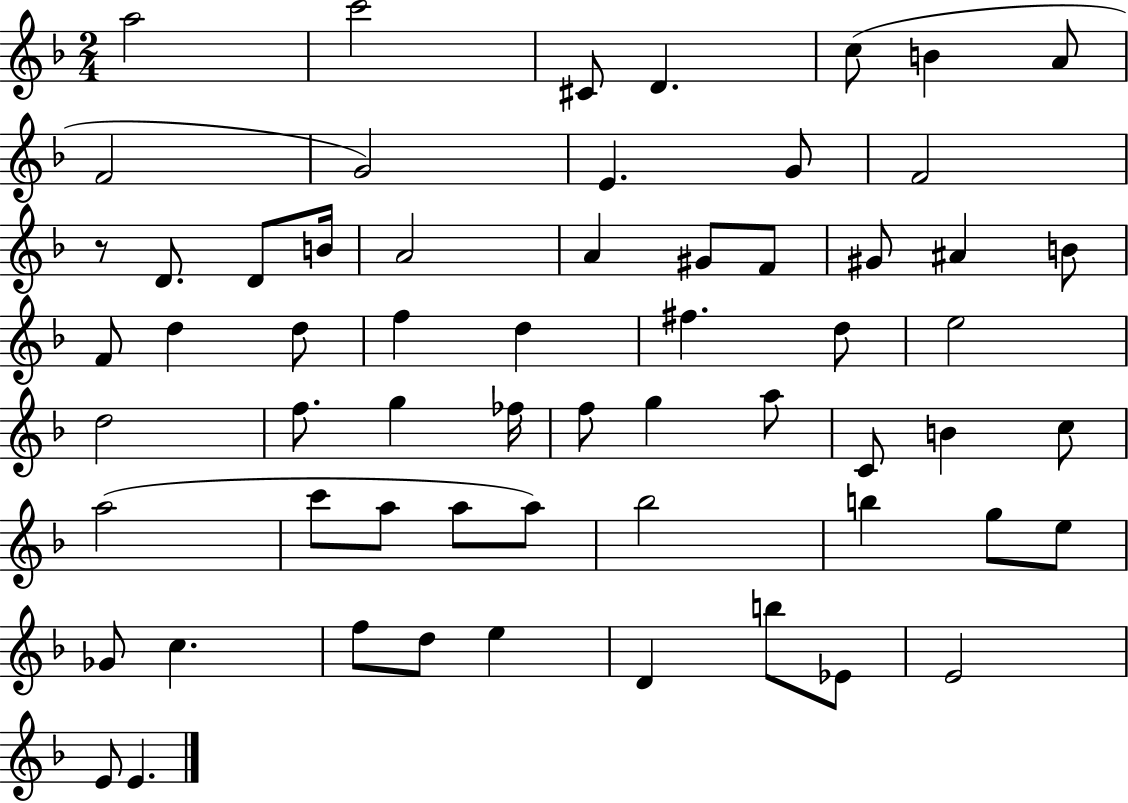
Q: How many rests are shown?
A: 1